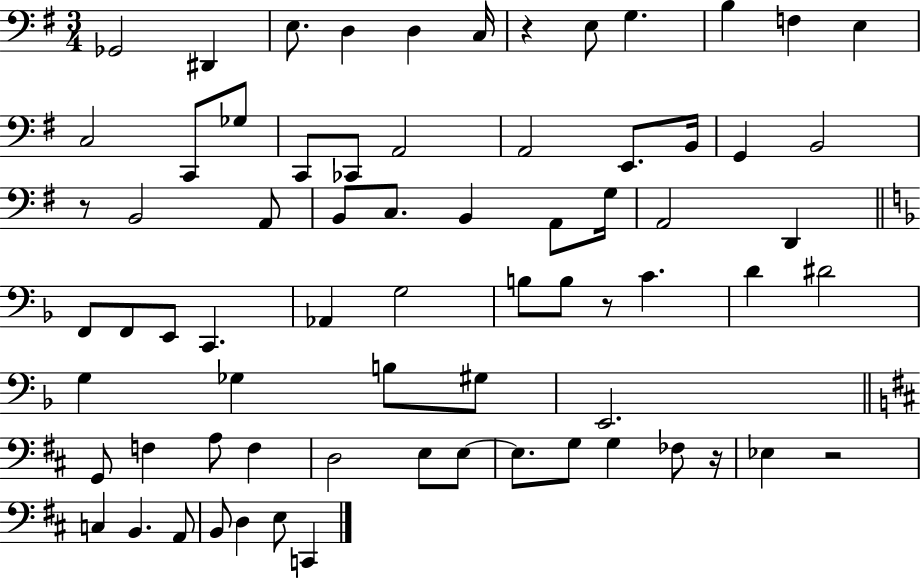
X:1
T:
M:3/4
L:1/8
K:G clef=bass
_G,,4 ^D,,2 | E,3/2 D,2 D,2 C,/2 | z2 E, G,3 | B,2 =F,2 E,2 |
C,4 C,, _G, | C,, _C,, A,,4 | A,,4 E,,3/2 B,,/2 | G,,2 B,,4 |
z B,,4 A,, | B,, C,3/2 B,,2 A,, G,/2 | A,,4 D,,2 ||
K:F clef=bass
F,, F,, E,, C,,3 | _A,,2 G,4 | =B, =B, z C3 | D2 ^D4 |
G,2 _G,2 =B, ^G, | E,,6 ||
K:D clef=bass
G,, =F,2 A, =F,2 | D,4 E, E,- | E,3/2 G, G,2 _F, z/2 | _E,2 z4 |
=C,2 B,,3 A,, | B,, D,2 E, =C,,2 |]